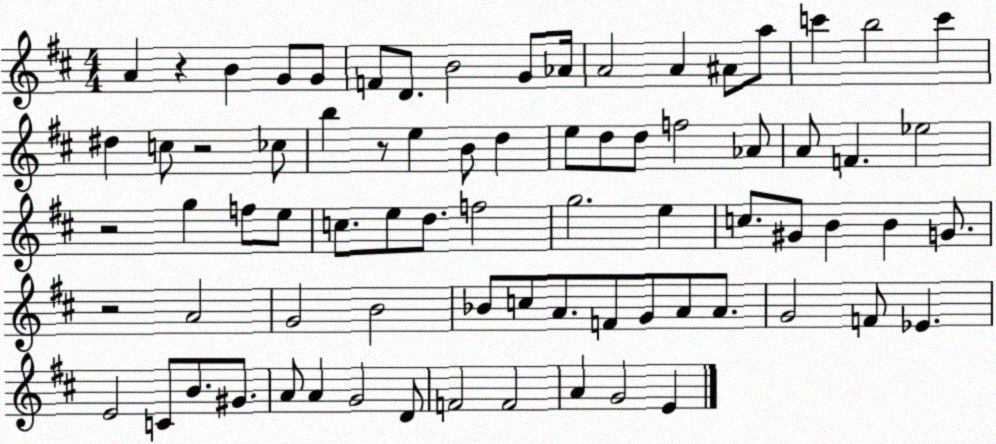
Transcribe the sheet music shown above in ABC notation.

X:1
T:
M:4/4
L:1/8
K:D
A2 z2 B2 G G | =F D3/2 B4 G _A/2 | A4 A2 ^A =a | =c'2 b4 =c'2 |
^d2 =c z4 _c | b2 z e2 B d2 | e d d =f4 _A | A =F3 _e4 |
z4 g2 =f e | =c3/2 e d3/2 =f4 | g6 e2 | =c3/2 ^G B2 B2 =G3/2 |
z4 A4 | G4 B4 | _B =c A3/2 =F G A A3/2 | G4 =F _E3 |
E4 =C B3/2 ^G3/2 | A A2 G4 D | =F4 =F4 | A2 G4 E2 |]